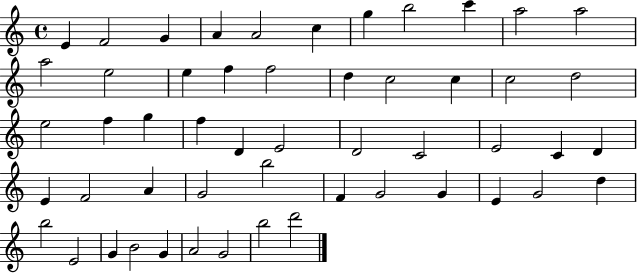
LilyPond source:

{
  \clef treble
  \time 4/4
  \defaultTimeSignature
  \key c \major
  e'4 f'2 g'4 | a'4 a'2 c''4 | g''4 b''2 c'''4 | a''2 a''2 | \break a''2 e''2 | e''4 f''4 f''2 | d''4 c''2 c''4 | c''2 d''2 | \break e''2 f''4 g''4 | f''4 d'4 e'2 | d'2 c'2 | e'2 c'4 d'4 | \break e'4 f'2 a'4 | g'2 b''2 | f'4 g'2 g'4 | e'4 g'2 d''4 | \break b''2 e'2 | g'4 b'2 g'4 | a'2 g'2 | b''2 d'''2 | \break \bar "|."
}